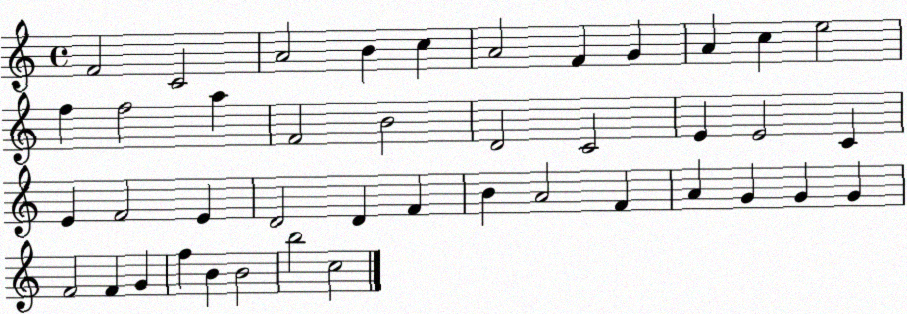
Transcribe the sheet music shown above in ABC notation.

X:1
T:
M:C
L:1/8
K:C
F4 C4 | A4 B2 c2 | A4 F2 G2 | A2 c2 e4 |
f2 f4 a2 | F4 B4 | D4 C4 | E2 E4 C2 |
E2 F4 E2 | D4 D2 F2 | B2 A4 F2 | A2 G2 G2 G2 |
F4 F2 G2 | f2 B2 B4 | b4 c4 |]